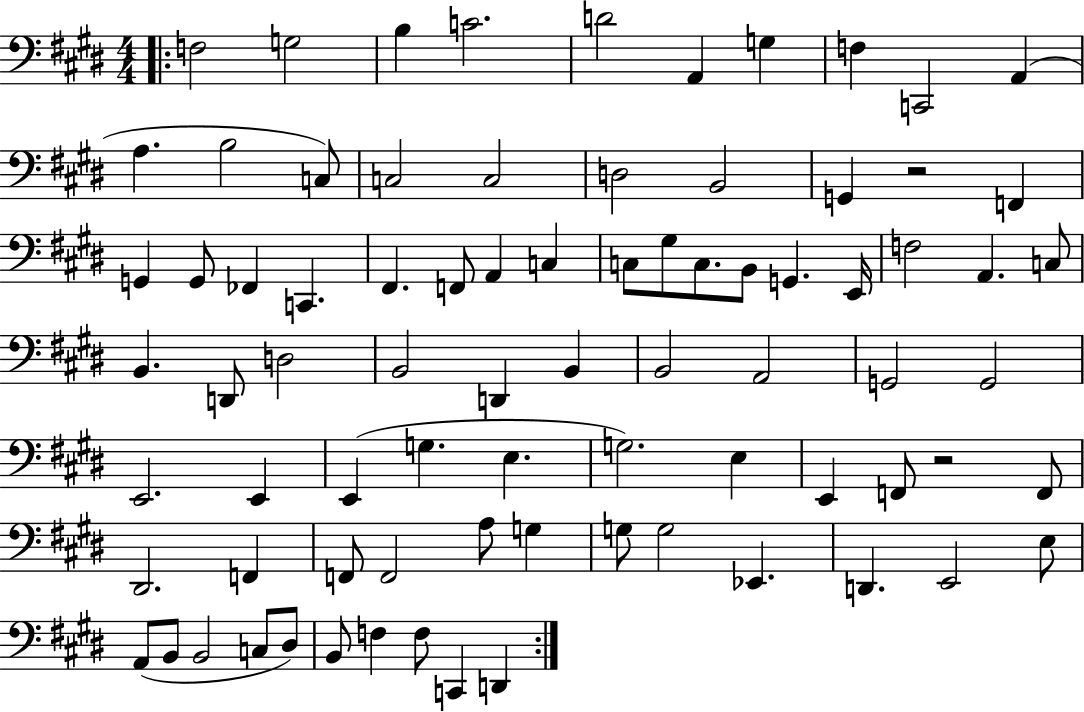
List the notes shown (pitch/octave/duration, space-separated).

F3/h G3/h B3/q C4/h. D4/h A2/q G3/q F3/q C2/h A2/q A3/q. B3/h C3/e C3/h C3/h D3/h B2/h G2/q R/h F2/q G2/q G2/e Fb2/q C2/q. F#2/q. F2/e A2/q C3/q C3/e G#3/e C3/e. B2/e G2/q. E2/s F3/h A2/q. C3/e B2/q. D2/e D3/h B2/h D2/q B2/q B2/h A2/h G2/h G2/h E2/h. E2/q E2/q G3/q. E3/q. G3/h. E3/q E2/q F2/e R/h F2/e D#2/h. F2/q F2/e F2/h A3/e G3/q G3/e G3/h Eb2/q. D2/q. E2/h E3/e A2/e B2/e B2/h C3/e D#3/e B2/e F3/q F3/e C2/q D2/q